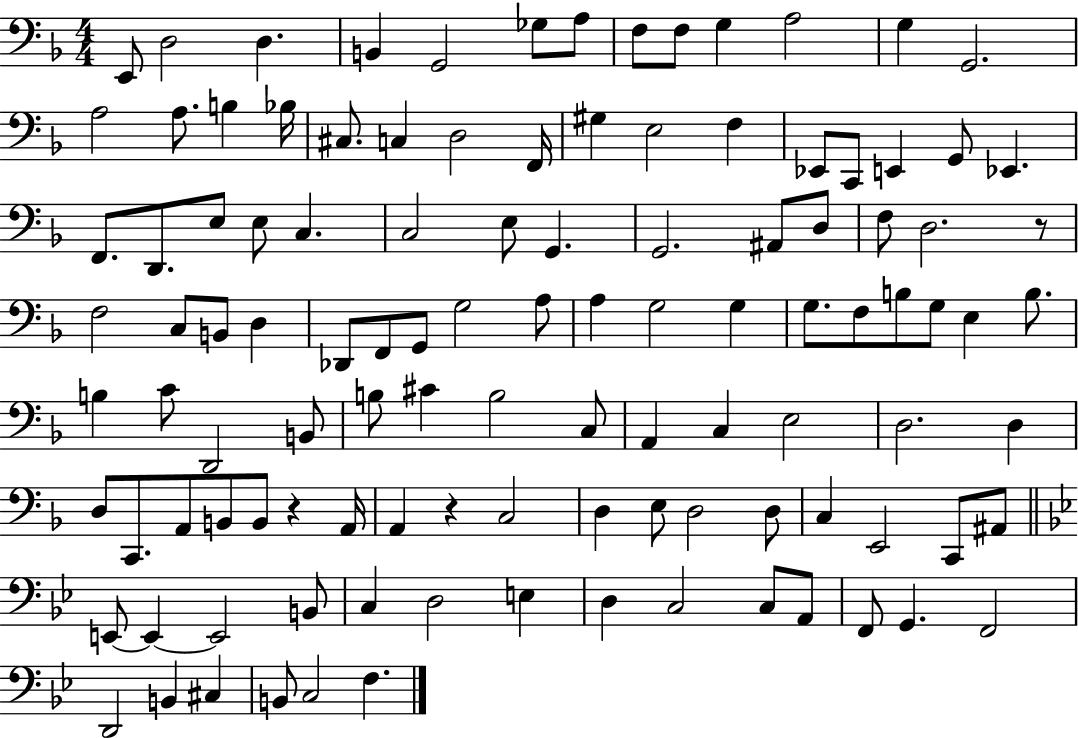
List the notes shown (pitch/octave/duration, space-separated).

E2/e D3/h D3/q. B2/q G2/h Gb3/e A3/e F3/e F3/e G3/q A3/h G3/q G2/h. A3/h A3/e. B3/q Bb3/s C#3/e. C3/q D3/h F2/s G#3/q E3/h F3/q Eb2/e C2/e E2/q G2/e Eb2/q. F2/e. D2/e. E3/e E3/e C3/q. C3/h E3/e G2/q. G2/h. A#2/e D3/e F3/e D3/h. R/e F3/h C3/e B2/e D3/q Db2/e F2/e G2/e G3/h A3/e A3/q G3/h G3/q G3/e. F3/e B3/e G3/e E3/q B3/e. B3/q C4/e D2/h B2/e B3/e C#4/q B3/h C3/e A2/q C3/q E3/h D3/h. D3/q D3/e C2/e. A2/e B2/e B2/e R/q A2/s A2/q R/q C3/h D3/q E3/e D3/h D3/e C3/q E2/h C2/e A#2/e E2/e E2/q E2/h B2/e C3/q D3/h E3/q D3/q C3/h C3/e A2/e F2/e G2/q. F2/h D2/h B2/q C#3/q B2/e C3/h F3/q.